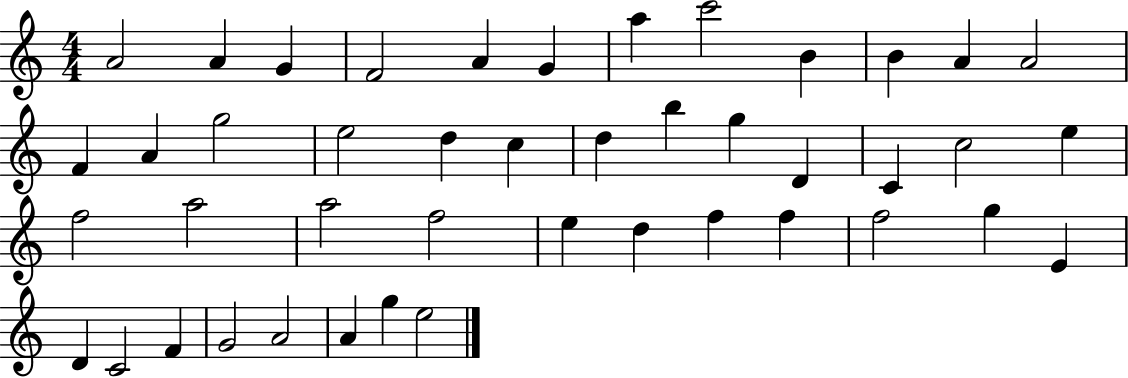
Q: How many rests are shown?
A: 0